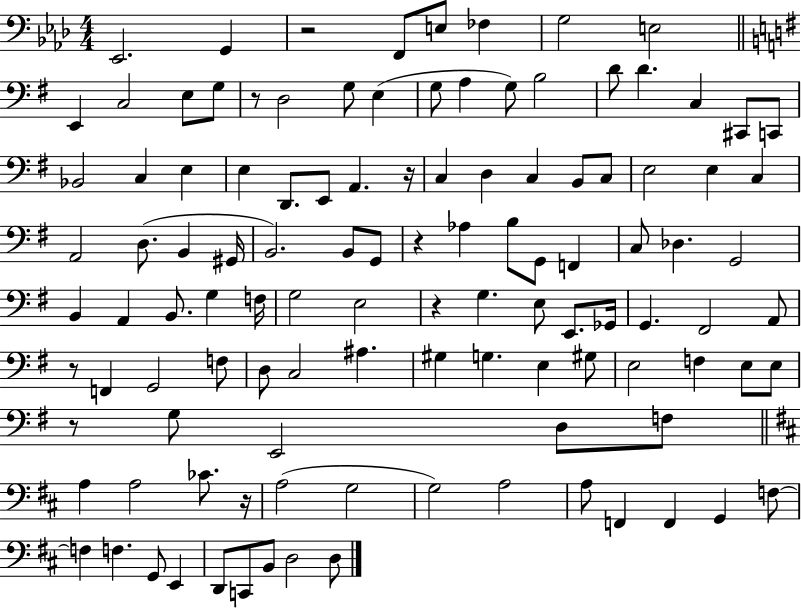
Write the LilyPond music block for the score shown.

{
  \clef bass
  \numericTimeSignature
  \time 4/4
  \key aes \major
  ees,2. g,4 | r2 f,8 e8 fes4 | g2 e2 | \bar "||" \break \key g \major e,4 c2 e8 g8 | r8 d2 g8 e4( | g8 a4 g8) b2 | d'8 d'4. c4 cis,8 c,8 | \break bes,2 c4 e4 | e4 d,8. e,8 a,4. r16 | c4 d4 c4 b,8 c8 | e2 e4 c4 | \break a,2 d8.( b,4 gis,16 | b,2.) b,8 g,8 | r4 aes4 b8 g,8 f,4 | c8 des4. g,2 | \break b,4 a,4 b,8. g4 f16 | g2 e2 | r4 g4. e8 e,8. ges,16 | g,4. fis,2 a,8 | \break r8 f,4 g,2 f8 | d8 c2 ais4. | gis4 g4. e4 gis8 | e2 f4 e8 e8 | \break r8 g8 e,2 d8 f8 | \bar "||" \break \key d \major a4 a2 ces'8. r16 | a2( g2 | g2) a2 | a8 f,4 f,4 g,4 f8~ | \break f4 f4. g,8 e,4 | d,8 c,8 b,8 d2 d8 | \bar "|."
}